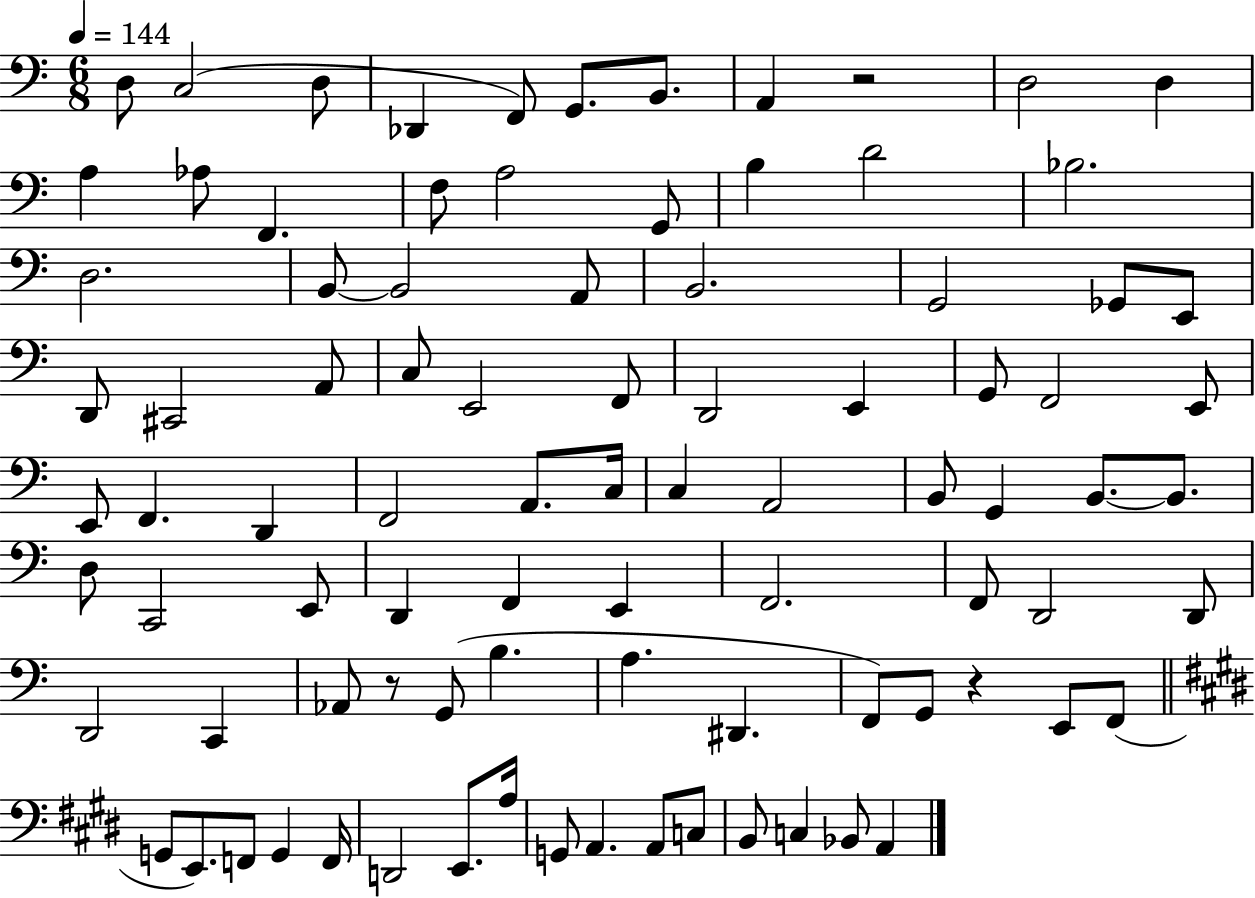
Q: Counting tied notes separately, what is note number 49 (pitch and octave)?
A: B2